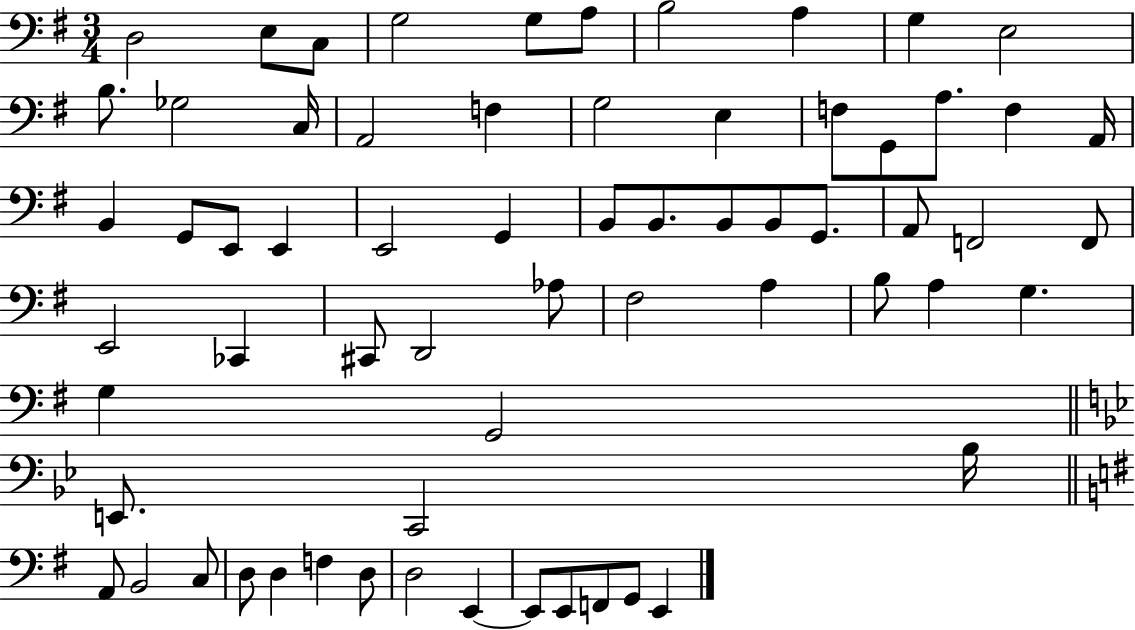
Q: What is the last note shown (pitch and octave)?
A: E2